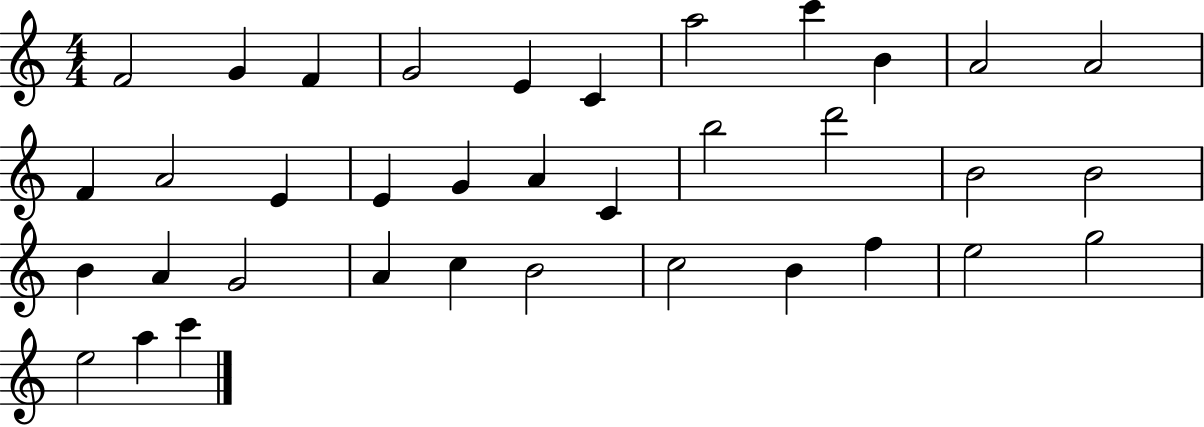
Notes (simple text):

F4/h G4/q F4/q G4/h E4/q C4/q A5/h C6/q B4/q A4/h A4/h F4/q A4/h E4/q E4/q G4/q A4/q C4/q B5/h D6/h B4/h B4/h B4/q A4/q G4/h A4/q C5/q B4/h C5/h B4/q F5/q E5/h G5/h E5/h A5/q C6/q